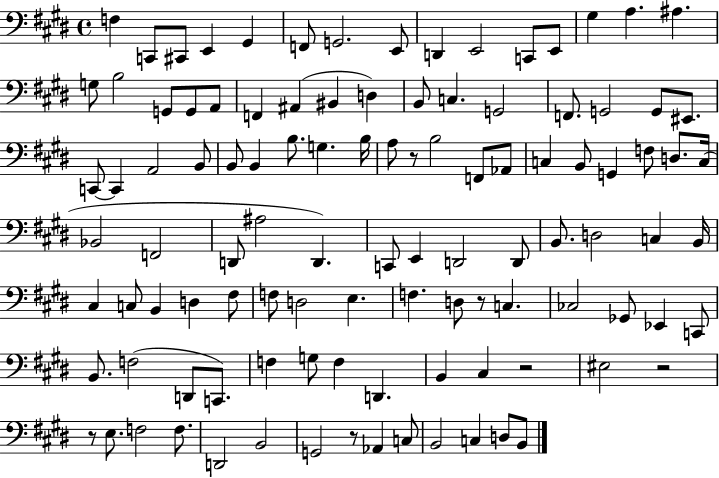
F3/q C2/e C#2/e E2/q G#2/q F2/e G2/h. E2/e D2/q E2/h C2/e E2/e G#3/q A3/q. A#3/q. G3/e B3/h G2/e G2/e A2/e F2/q A#2/q B#2/q D3/q B2/e C3/q. G2/h F2/e. G2/h G2/e E#2/e. C2/e C2/q A2/h B2/e B2/e B2/q B3/e. G3/q. B3/s A3/e R/e B3/h F2/e Ab2/e C3/q B2/e G2/q F3/e D3/e. C3/s Bb2/h F2/h D2/e A#3/h D2/q. C2/e E2/q D2/h D2/e B2/e. D3/h C3/q B2/s C#3/q C3/e B2/q D3/q F#3/e F3/e D3/h E3/q. F3/q. D3/e R/e C3/q. Cb3/h Gb2/e Eb2/q C2/e B2/e. F3/h D2/e C2/e. F3/q G3/e F3/q D2/q. B2/q C#3/q R/h E#3/h R/h R/e E3/e. F3/h F3/e. D2/h B2/h G2/h R/e Ab2/q C3/e B2/h C3/q D3/e B2/e